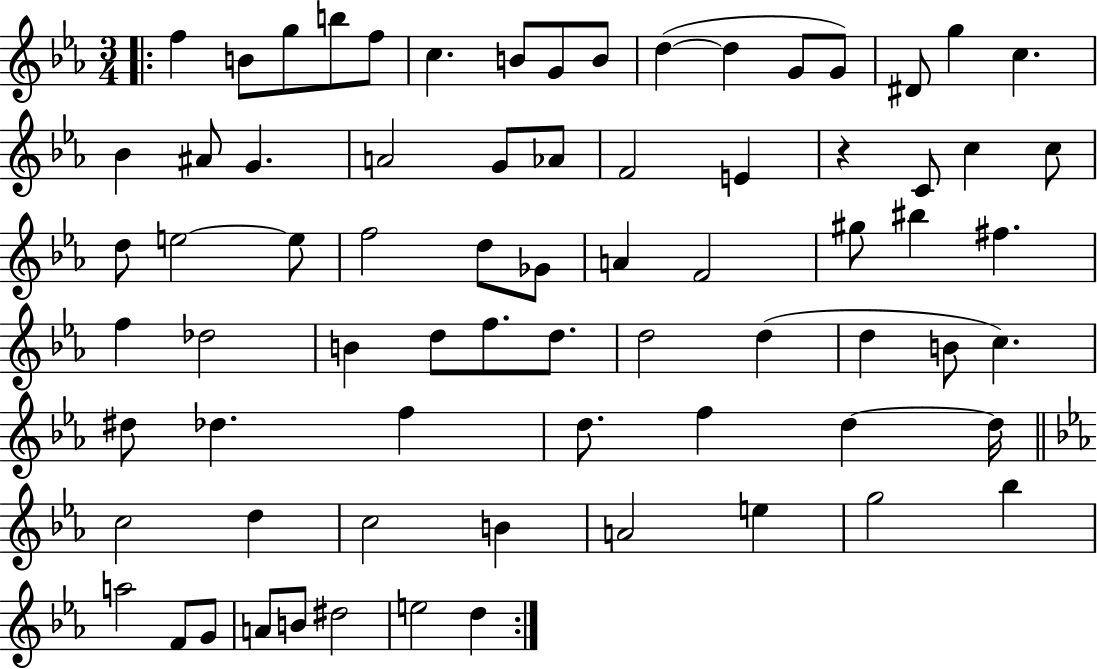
F5/q B4/e G5/e B5/e F5/e C5/q. B4/e G4/e B4/e D5/q D5/q G4/e G4/e D#4/e G5/q C5/q. Bb4/q A#4/e G4/q. A4/h G4/e Ab4/e F4/h E4/q R/q C4/e C5/q C5/e D5/e E5/h E5/e F5/h D5/e Gb4/e A4/q F4/h G#5/e B#5/q F#5/q. F5/q Db5/h B4/q D5/e F5/e. D5/e. D5/h D5/q D5/q B4/e C5/q. D#5/e Db5/q. F5/q D5/e. F5/q D5/q D5/s C5/h D5/q C5/h B4/q A4/h E5/q G5/h Bb5/q A5/h F4/e G4/e A4/e B4/e D#5/h E5/h D5/q